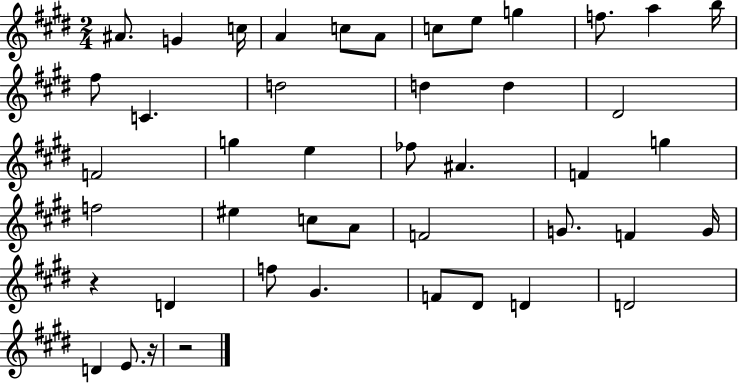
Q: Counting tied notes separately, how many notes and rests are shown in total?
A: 45